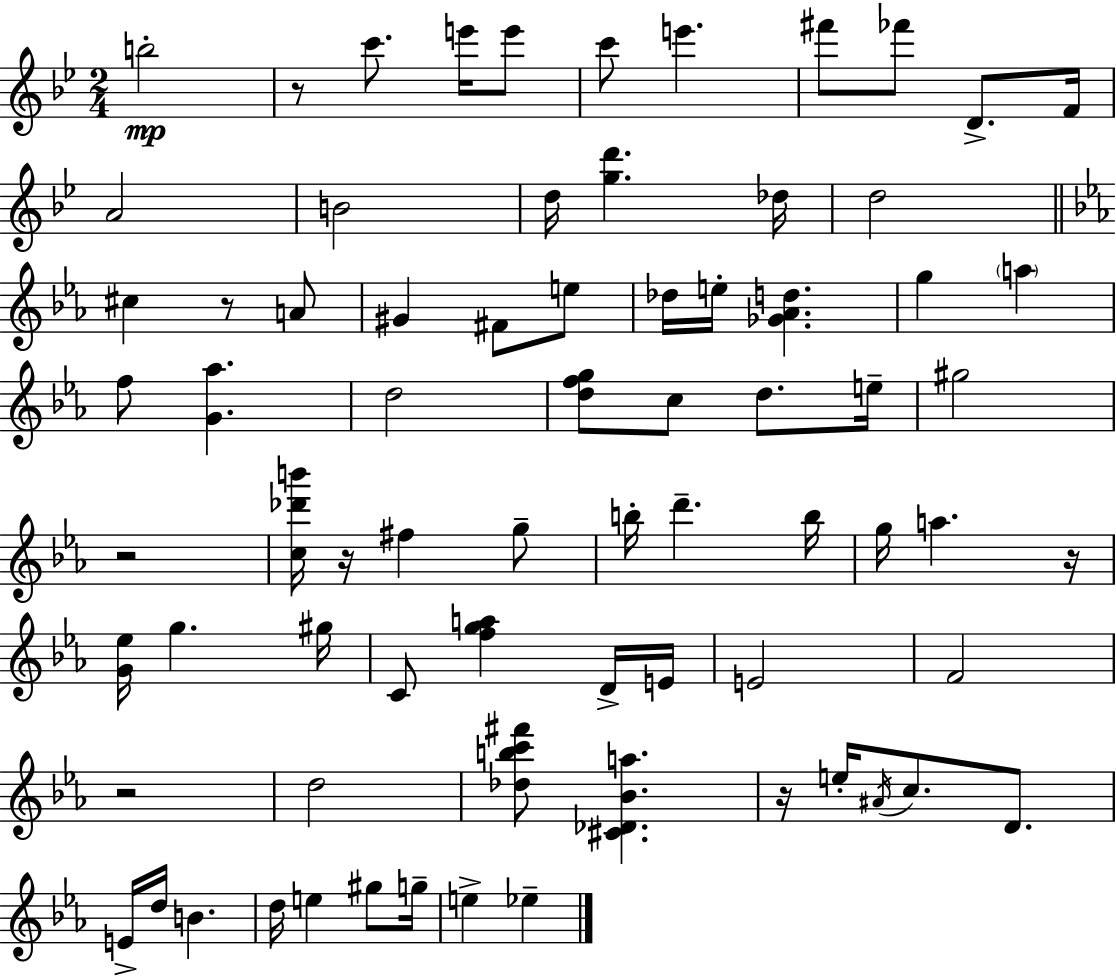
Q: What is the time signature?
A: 2/4